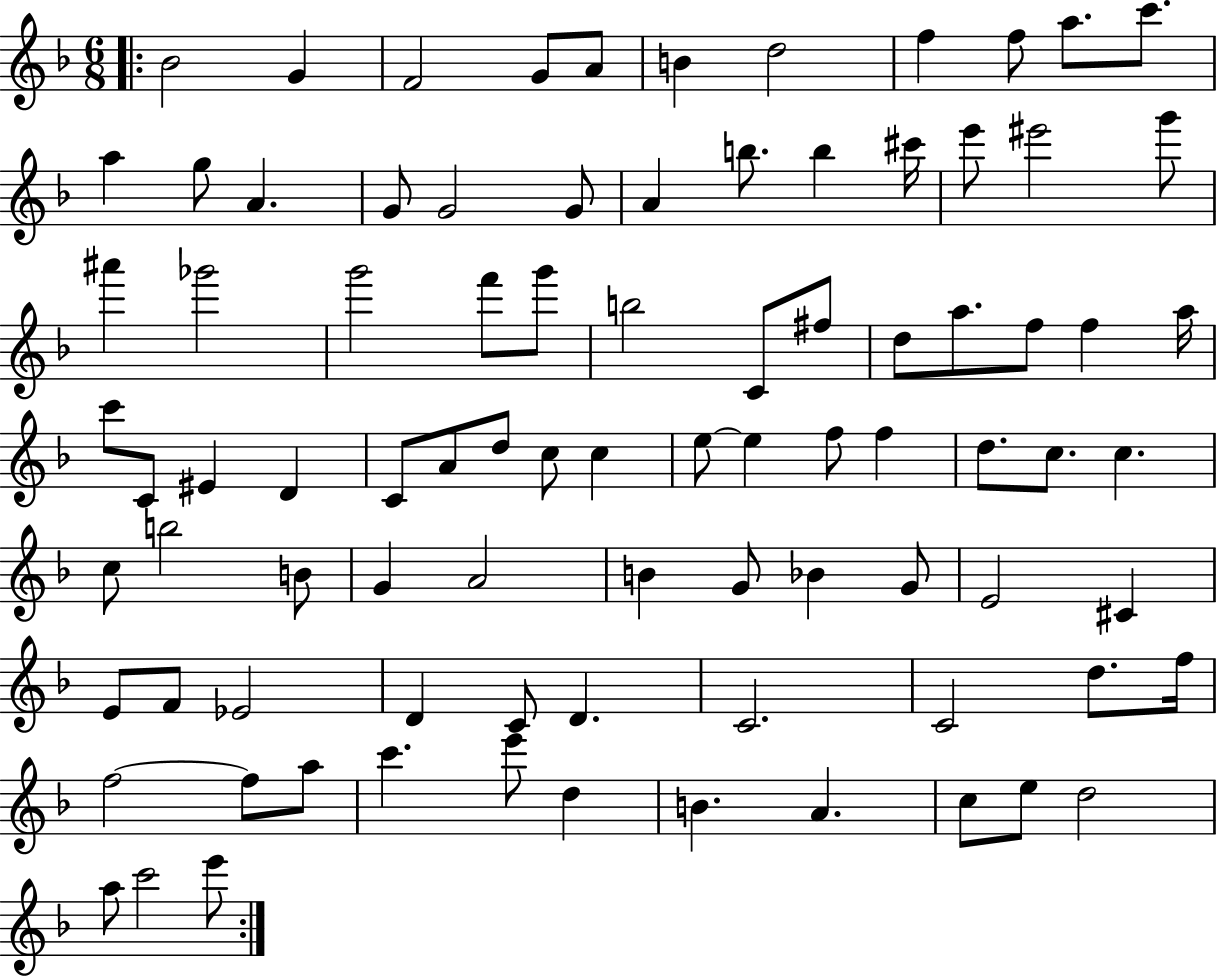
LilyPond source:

{
  \clef treble
  \numericTimeSignature
  \time 6/8
  \key f \major
  \repeat volta 2 { \bar ".|:" bes'2 g'4 | f'2 g'8 a'8 | b'4 d''2 | f''4 f''8 a''8. c'''8. | \break a''4 g''8 a'4. | g'8 g'2 g'8 | a'4 b''8. b''4 cis'''16 | e'''8 eis'''2 g'''8 | \break ais'''4 ges'''2 | g'''2 f'''8 g'''8 | b''2 c'8 fis''8 | d''8 a''8. f''8 f''4 a''16 | \break c'''8 c'8 eis'4 d'4 | c'8 a'8 d''8 c''8 c''4 | e''8~ e''4 f''8 f''4 | d''8. c''8. c''4. | \break c''8 b''2 b'8 | g'4 a'2 | b'4 g'8 bes'4 g'8 | e'2 cis'4 | \break e'8 f'8 ees'2 | d'4 c'8 d'4. | c'2. | c'2 d''8. f''16 | \break f''2~ f''8 a''8 | c'''4. e'''8 d''4 | b'4. a'4. | c''8 e''8 d''2 | \break a''8 c'''2 e'''8 | }
}